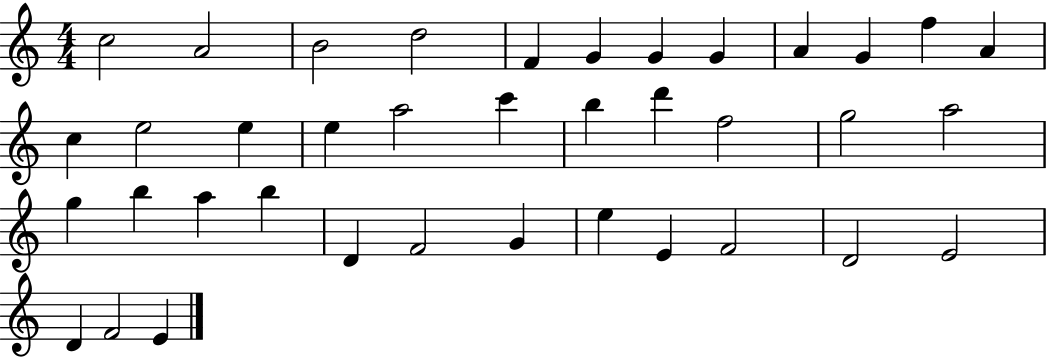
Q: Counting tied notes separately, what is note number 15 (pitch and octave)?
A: E5